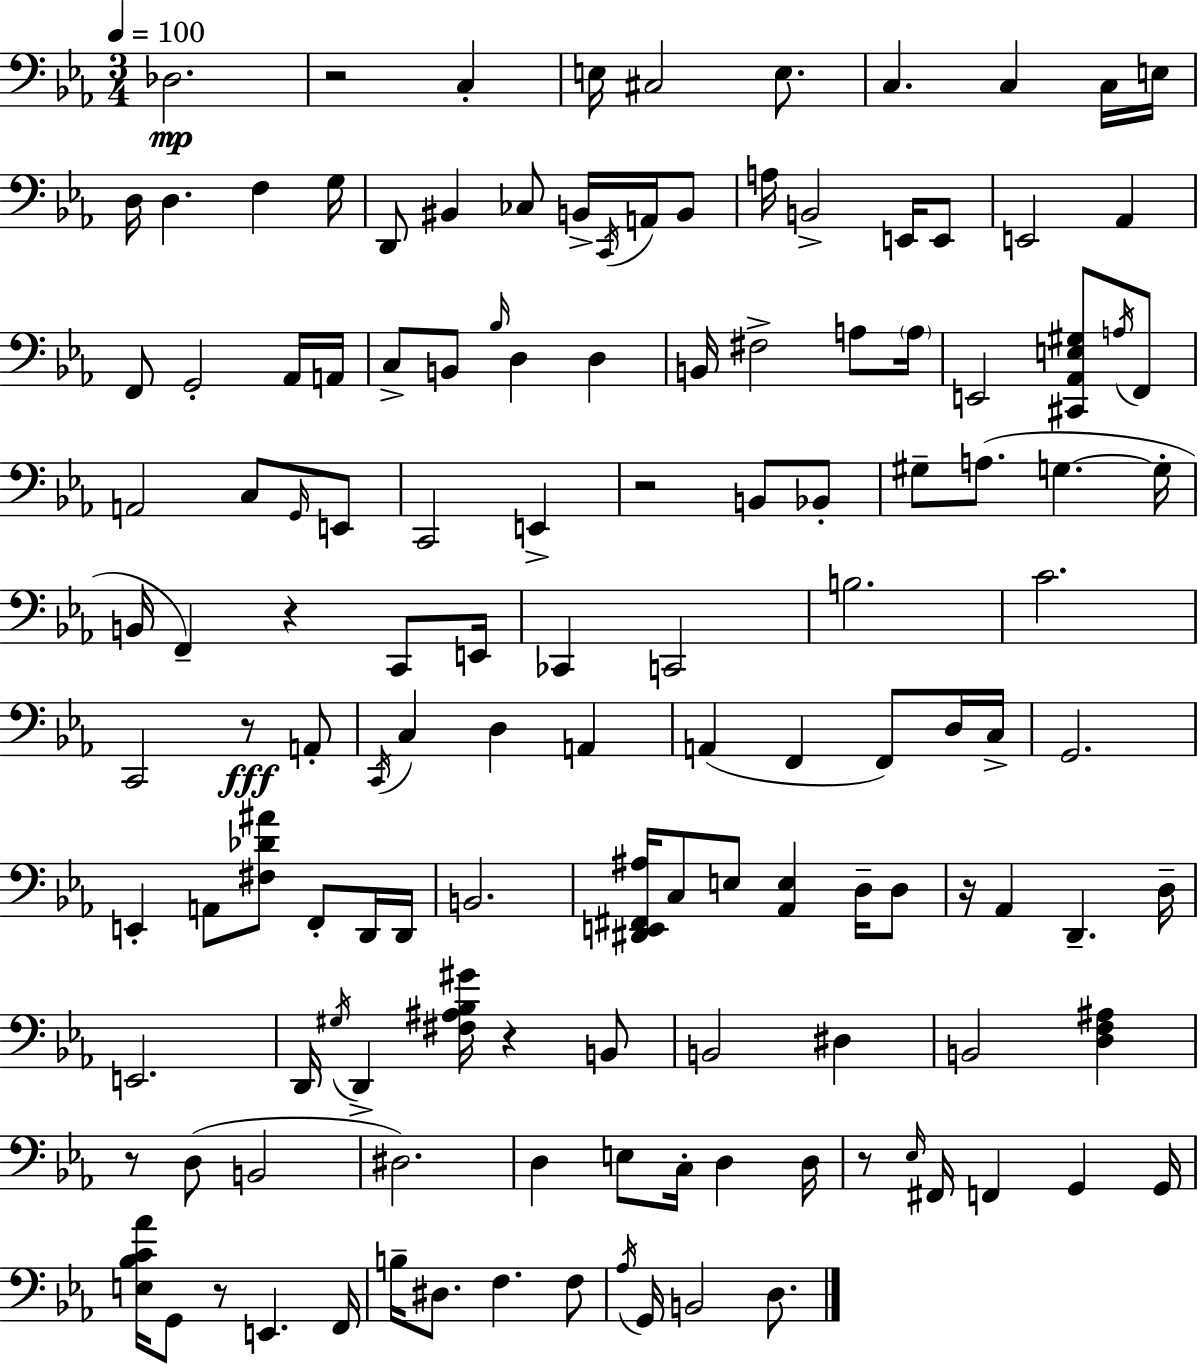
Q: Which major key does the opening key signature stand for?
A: Eb major